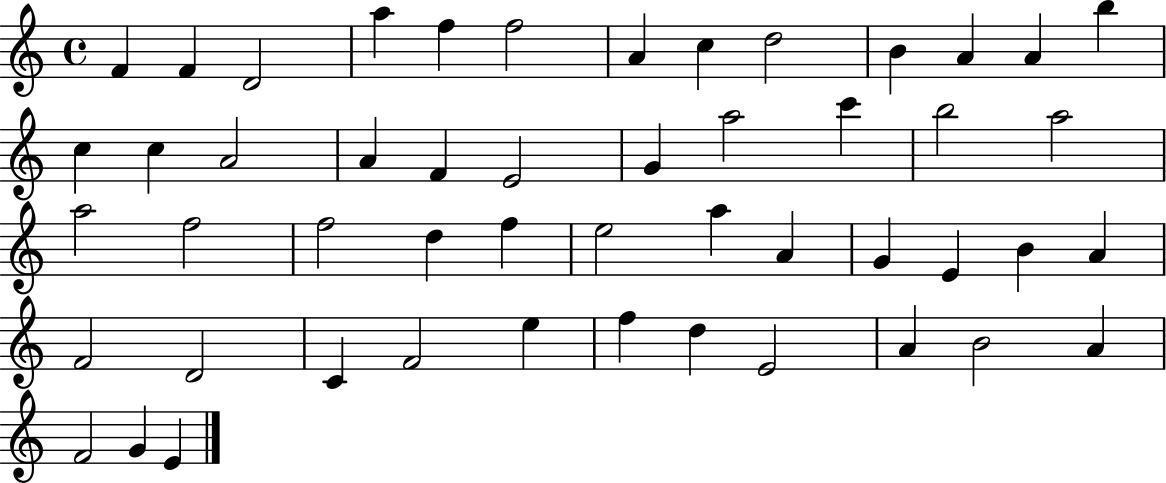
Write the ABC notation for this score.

X:1
T:
M:C
L:1/8
K:C
F2 F2 D4 | a2 f2 f4 | A2 c2 d4 | B2 A2 A2 b2 |
c2 c2 A4 | A2 F2 E4 | G2 a4 c'2 | b4 a4 |
a4 f4 | f4 d2 f2 | e4 a2 A2 | G2 E2 B2 A2 |
F4 D4 | C2 F4 e2 | f2 d2 E4 | A2 B4 A2 |
F4 G2 E2 |]